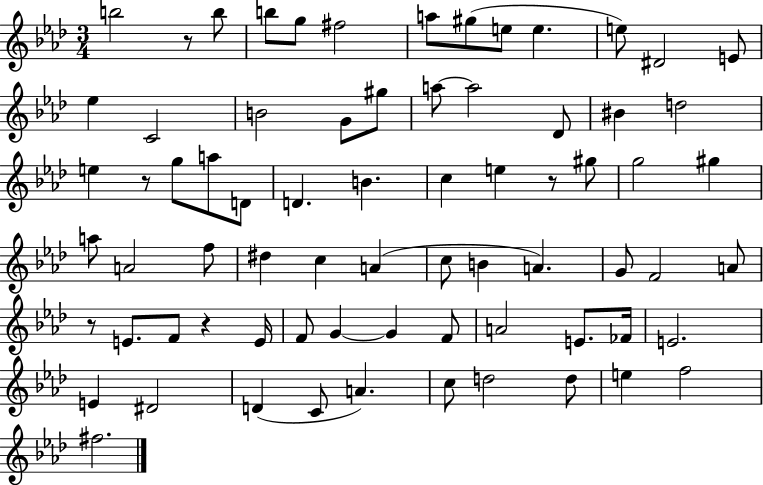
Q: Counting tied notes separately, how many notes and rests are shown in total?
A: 72